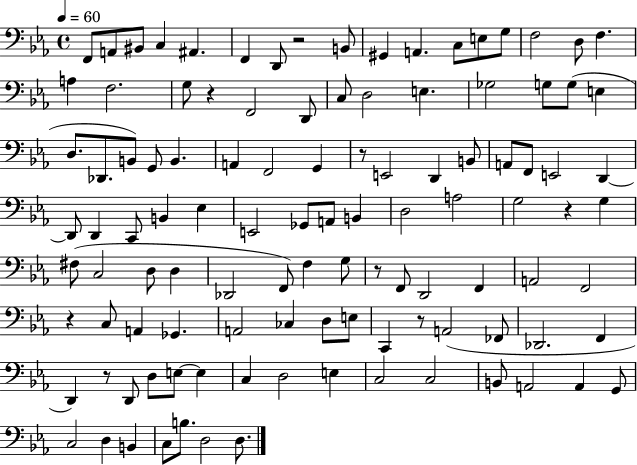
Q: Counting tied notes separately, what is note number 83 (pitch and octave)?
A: D2